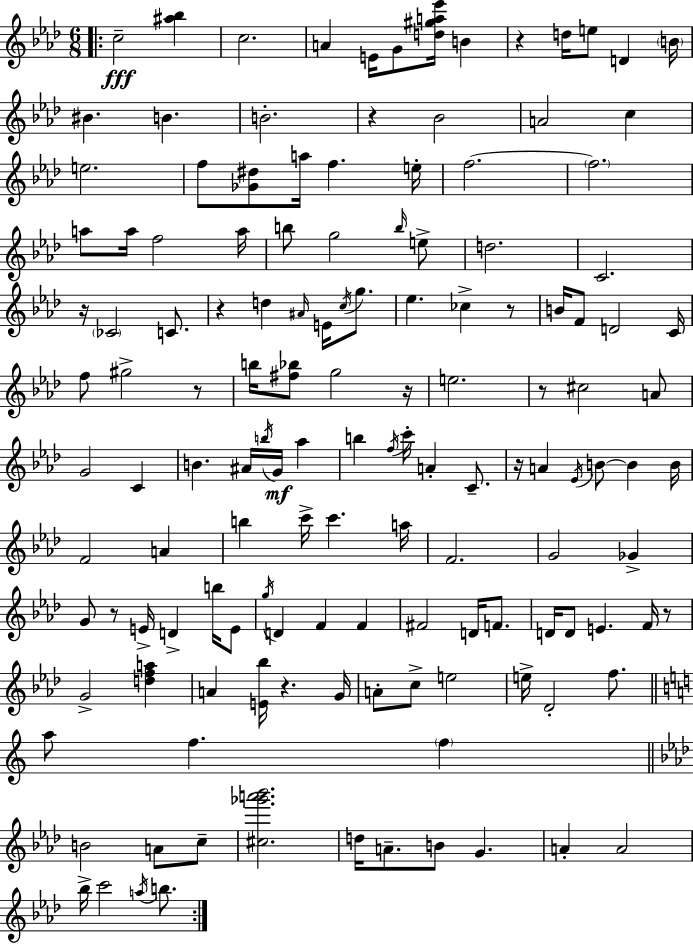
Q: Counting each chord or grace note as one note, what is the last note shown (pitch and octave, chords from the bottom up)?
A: B5